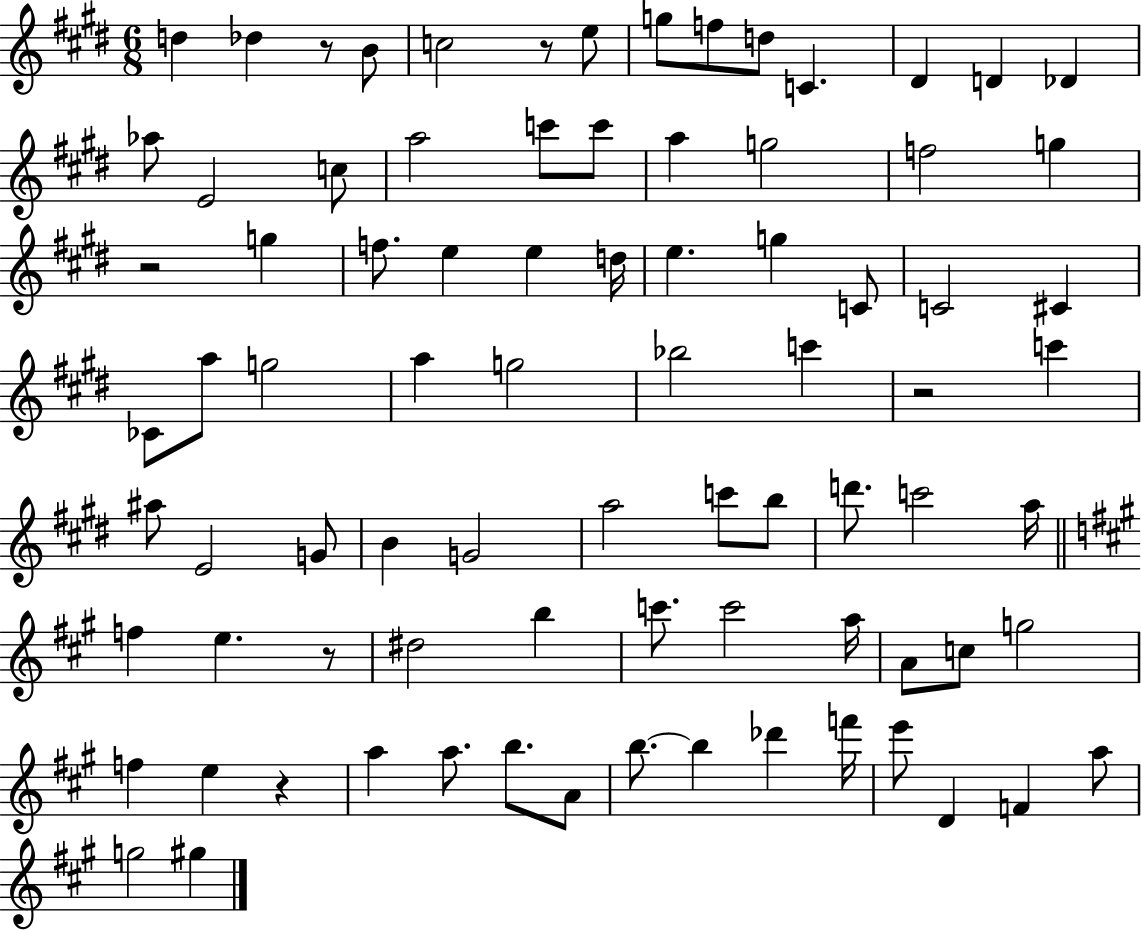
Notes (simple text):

D5/q Db5/q R/e B4/e C5/h R/e E5/e G5/e F5/e D5/e C4/q. D#4/q D4/q Db4/q Ab5/e E4/h C5/e A5/h C6/e C6/e A5/q G5/h F5/h G5/q R/h G5/q F5/e. E5/q E5/q D5/s E5/q. G5/q C4/e C4/h C#4/q Cb4/e A5/e G5/h A5/q G5/h Bb5/h C6/q R/h C6/q A#5/e E4/h G4/e B4/q G4/h A5/h C6/e B5/e D6/e. C6/h A5/s F5/q E5/q. R/e D#5/h B5/q C6/e. C6/h A5/s A4/e C5/e G5/h F5/q E5/q R/q A5/q A5/e. B5/e. A4/e B5/e. B5/q Db6/q F6/s E6/e D4/q F4/q A5/e G5/h G#5/q